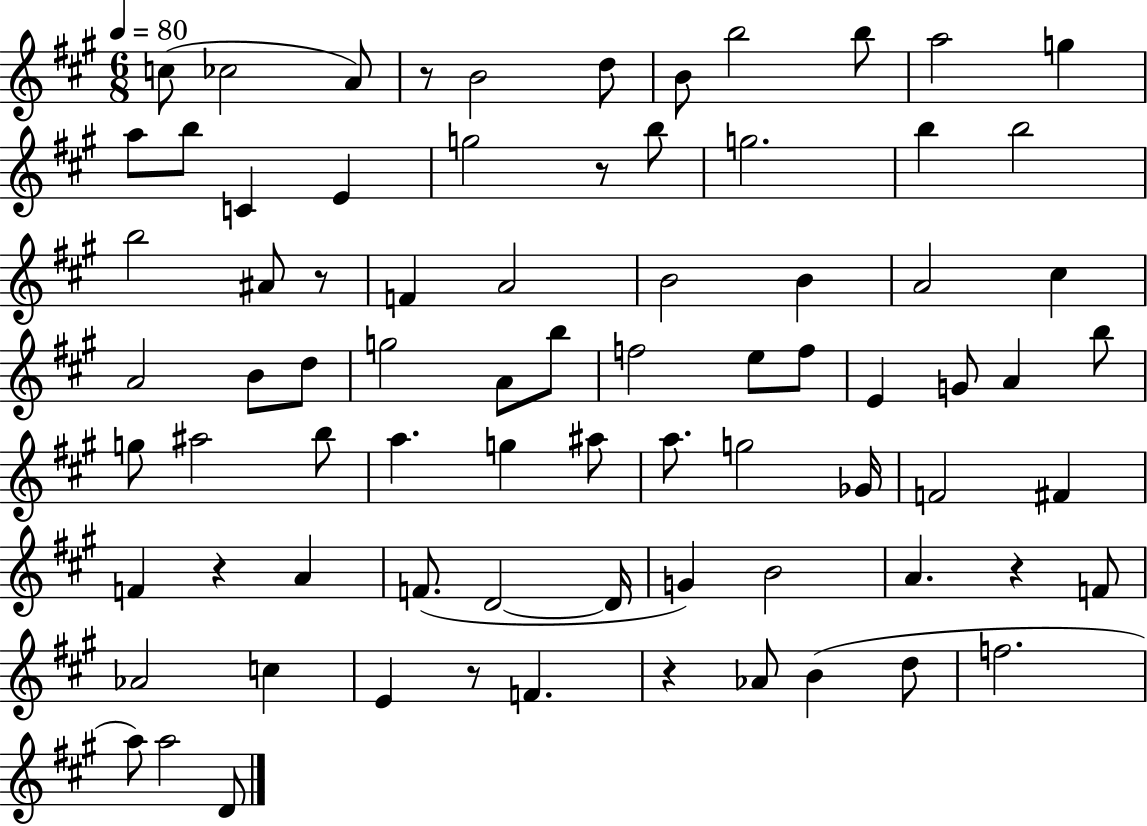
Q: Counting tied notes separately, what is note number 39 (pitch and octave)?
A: A4